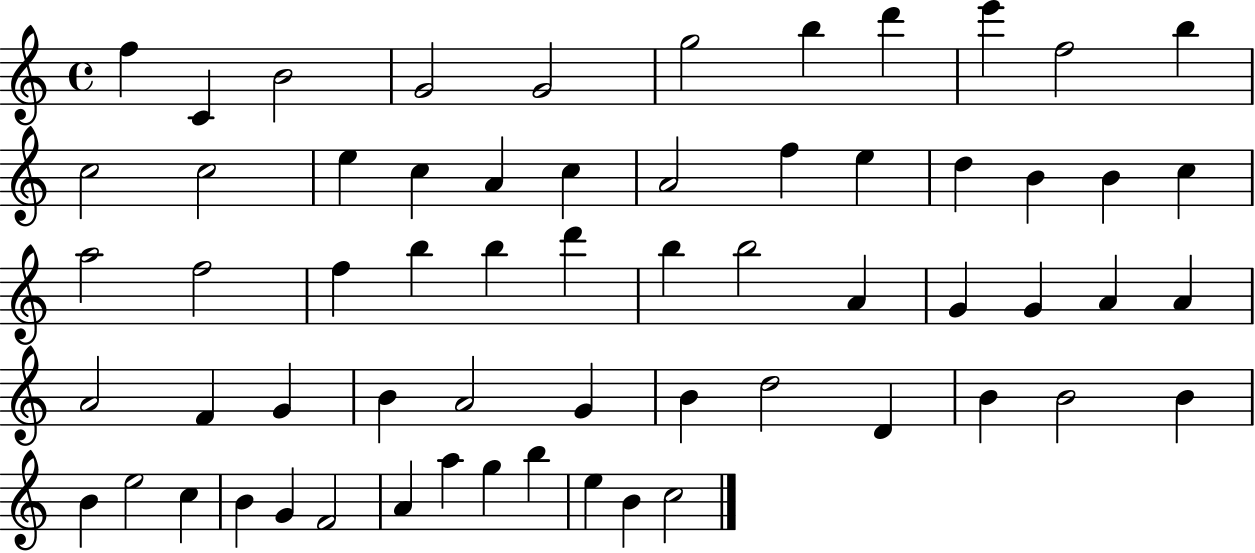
{
  \clef treble
  \time 4/4
  \defaultTimeSignature
  \key c \major
  f''4 c'4 b'2 | g'2 g'2 | g''2 b''4 d'''4 | e'''4 f''2 b''4 | \break c''2 c''2 | e''4 c''4 a'4 c''4 | a'2 f''4 e''4 | d''4 b'4 b'4 c''4 | \break a''2 f''2 | f''4 b''4 b''4 d'''4 | b''4 b''2 a'4 | g'4 g'4 a'4 a'4 | \break a'2 f'4 g'4 | b'4 a'2 g'4 | b'4 d''2 d'4 | b'4 b'2 b'4 | \break b'4 e''2 c''4 | b'4 g'4 f'2 | a'4 a''4 g''4 b''4 | e''4 b'4 c''2 | \break \bar "|."
}